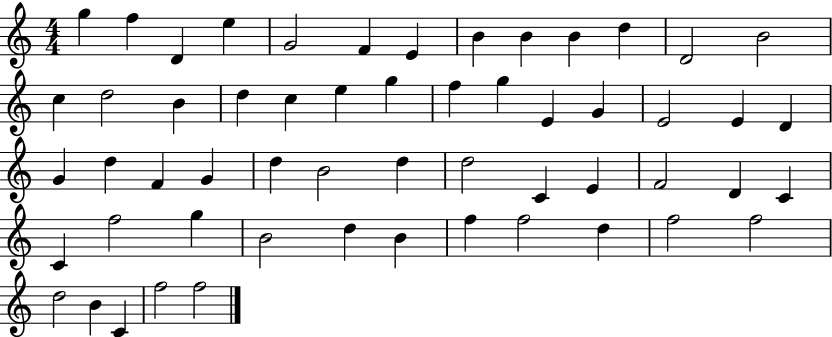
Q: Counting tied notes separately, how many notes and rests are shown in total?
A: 56